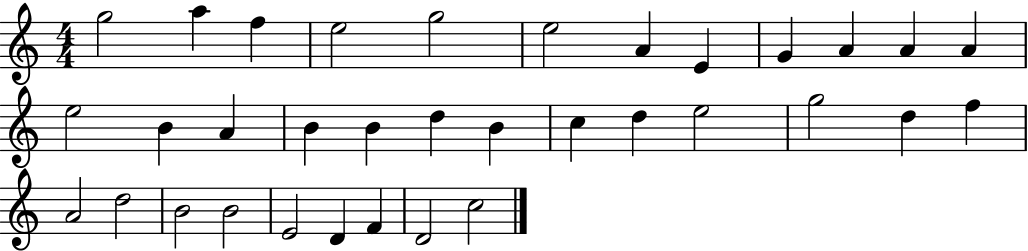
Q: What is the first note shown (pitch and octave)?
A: G5